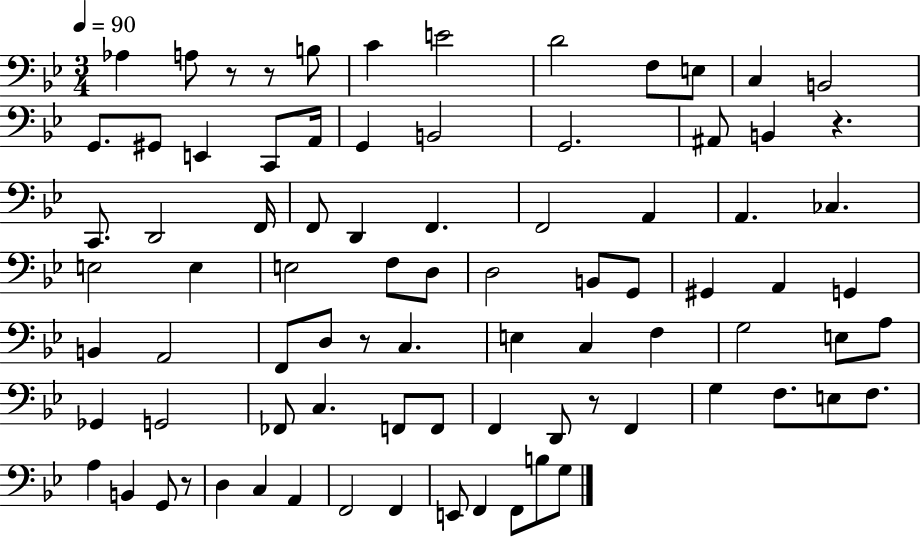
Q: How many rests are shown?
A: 6